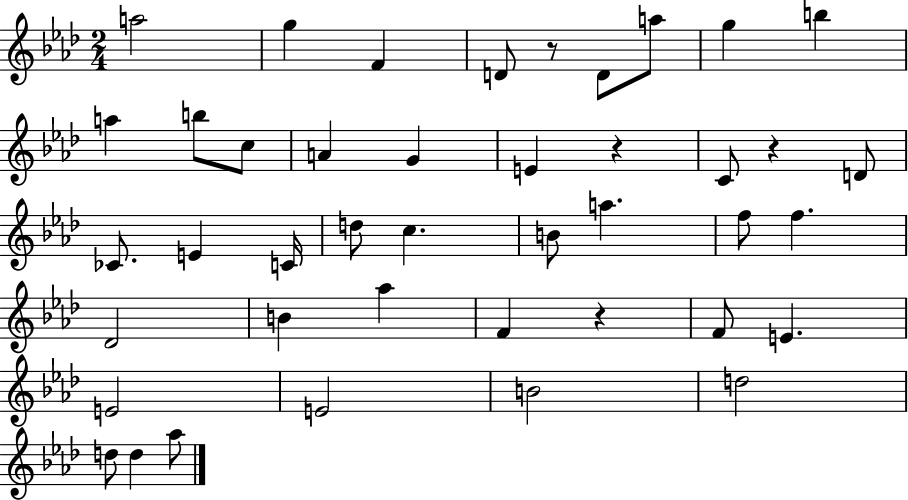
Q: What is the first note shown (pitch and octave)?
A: A5